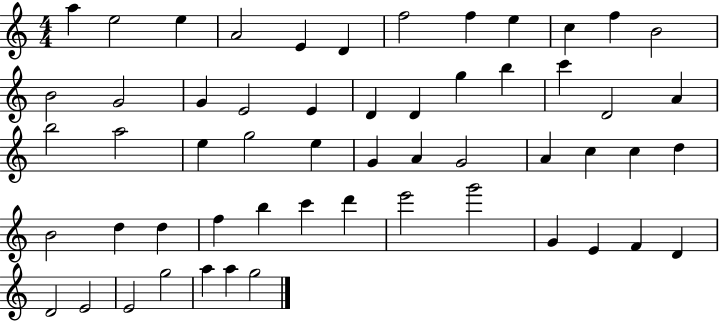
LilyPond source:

{
  \clef treble
  \numericTimeSignature
  \time 4/4
  \key c \major
  a''4 e''2 e''4 | a'2 e'4 d'4 | f''2 f''4 e''4 | c''4 f''4 b'2 | \break b'2 g'2 | g'4 e'2 e'4 | d'4 d'4 g''4 b''4 | c'''4 d'2 a'4 | \break b''2 a''2 | e''4 g''2 e''4 | g'4 a'4 g'2 | a'4 c''4 c''4 d''4 | \break b'2 d''4 d''4 | f''4 b''4 c'''4 d'''4 | e'''2 g'''2 | g'4 e'4 f'4 d'4 | \break d'2 e'2 | e'2 g''2 | a''4 a''4 g''2 | \bar "|."
}